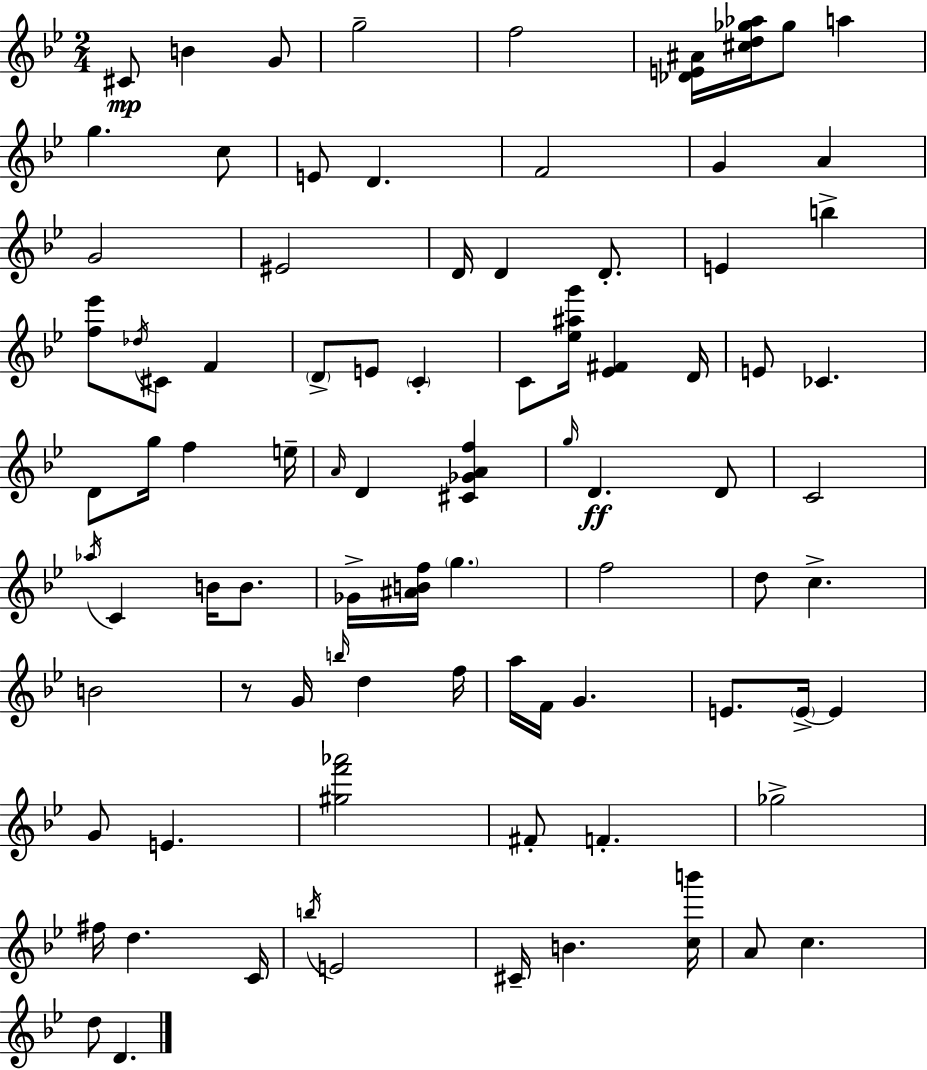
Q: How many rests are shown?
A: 1